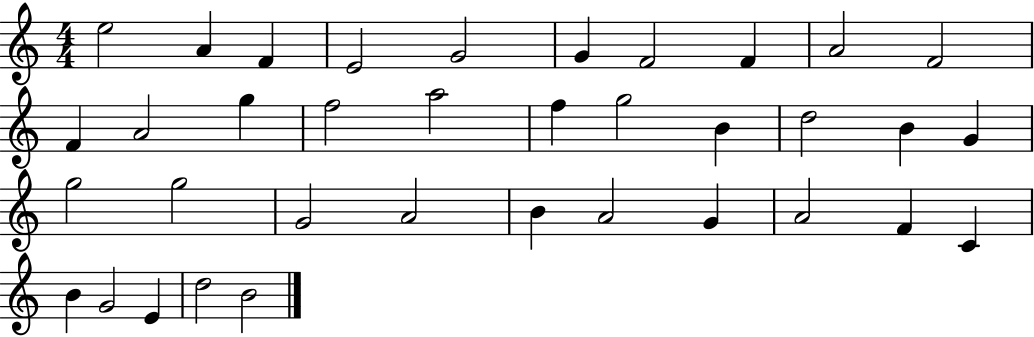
{
  \clef treble
  \numericTimeSignature
  \time 4/4
  \key c \major
  e''2 a'4 f'4 | e'2 g'2 | g'4 f'2 f'4 | a'2 f'2 | \break f'4 a'2 g''4 | f''2 a''2 | f''4 g''2 b'4 | d''2 b'4 g'4 | \break g''2 g''2 | g'2 a'2 | b'4 a'2 g'4 | a'2 f'4 c'4 | \break b'4 g'2 e'4 | d''2 b'2 | \bar "|."
}